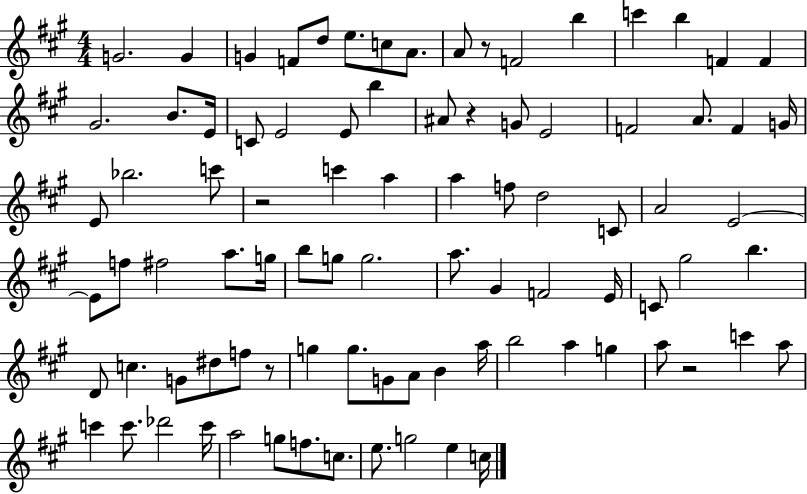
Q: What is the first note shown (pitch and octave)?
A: G4